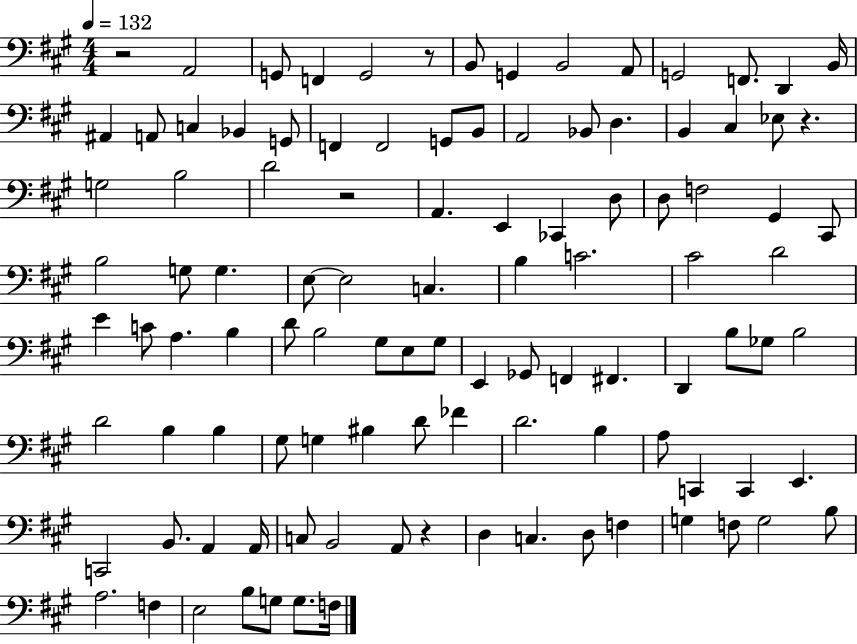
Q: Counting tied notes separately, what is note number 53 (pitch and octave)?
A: D4